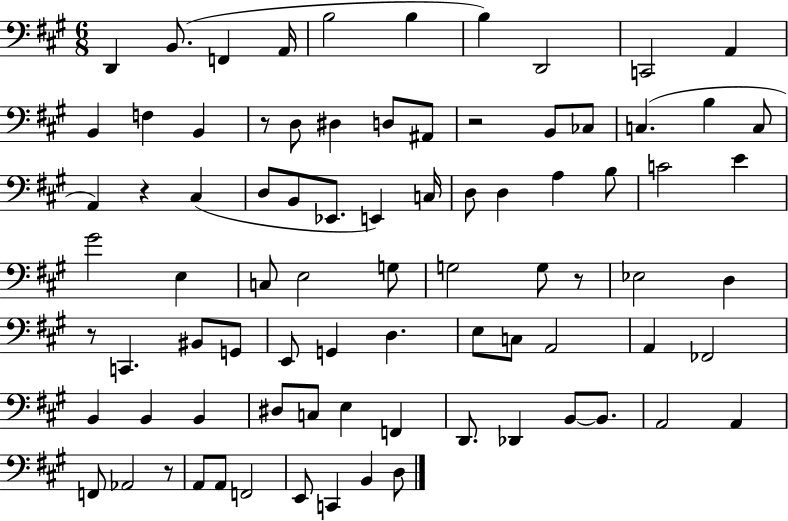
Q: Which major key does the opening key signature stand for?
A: A major